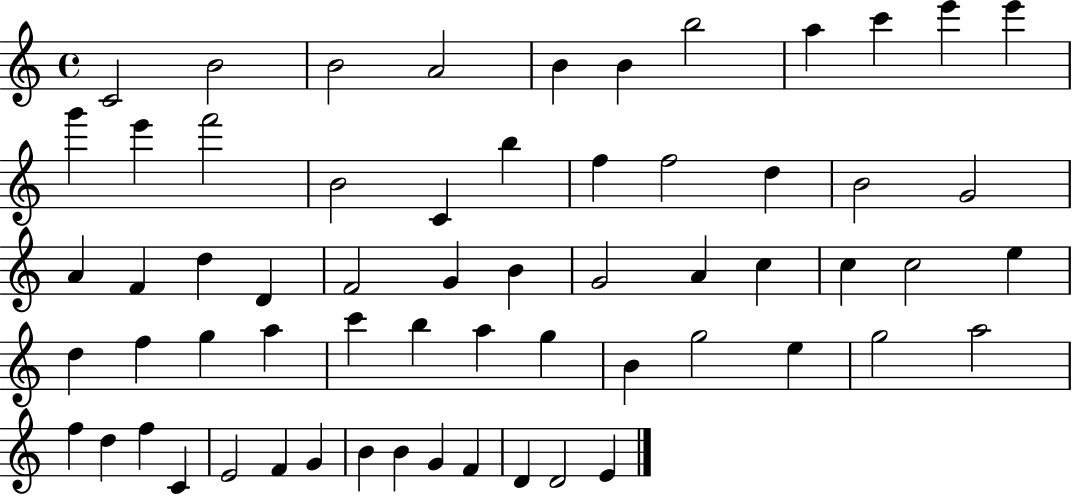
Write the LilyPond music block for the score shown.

{
  \clef treble
  \time 4/4
  \defaultTimeSignature
  \key c \major
  c'2 b'2 | b'2 a'2 | b'4 b'4 b''2 | a''4 c'''4 e'''4 e'''4 | \break g'''4 e'''4 f'''2 | b'2 c'4 b''4 | f''4 f''2 d''4 | b'2 g'2 | \break a'4 f'4 d''4 d'4 | f'2 g'4 b'4 | g'2 a'4 c''4 | c''4 c''2 e''4 | \break d''4 f''4 g''4 a''4 | c'''4 b''4 a''4 g''4 | b'4 g''2 e''4 | g''2 a''2 | \break f''4 d''4 f''4 c'4 | e'2 f'4 g'4 | b'4 b'4 g'4 f'4 | d'4 d'2 e'4 | \break \bar "|."
}